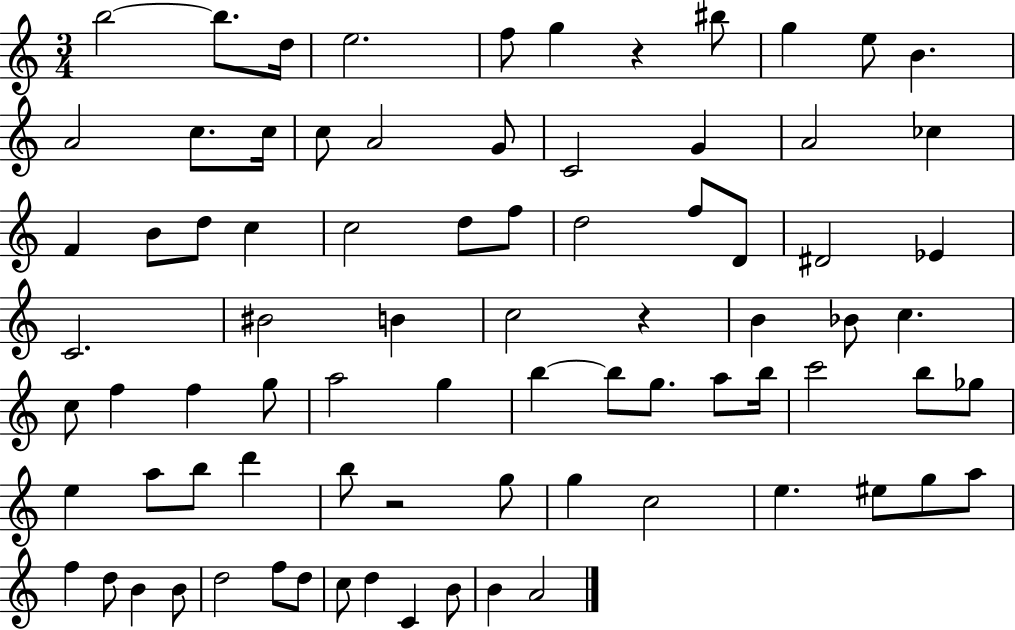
X:1
T:
M:3/4
L:1/8
K:C
b4- b3/2 d/2 | e6 | f g2 z2 ^b | g2 e B3 |
A4 c3/2 c/2 | c A4 G | C4 G2 | A4 _c2 |
F2 B d c2 | c4 d f | d4 f D | ^D4 _E2 |
C6 | ^B4 =B2 | c4 z2 | B2 _B c3 |
c f2 f2 g | a4 g2 | b2- b g3/2 a b/2 | c'4 b _g |
e2 a b d'2 | b z4 g | g2 c4 | e3 ^e g a |
f2 d B2 B | d4 f d | c d2 C2 B | B2 A4 |]